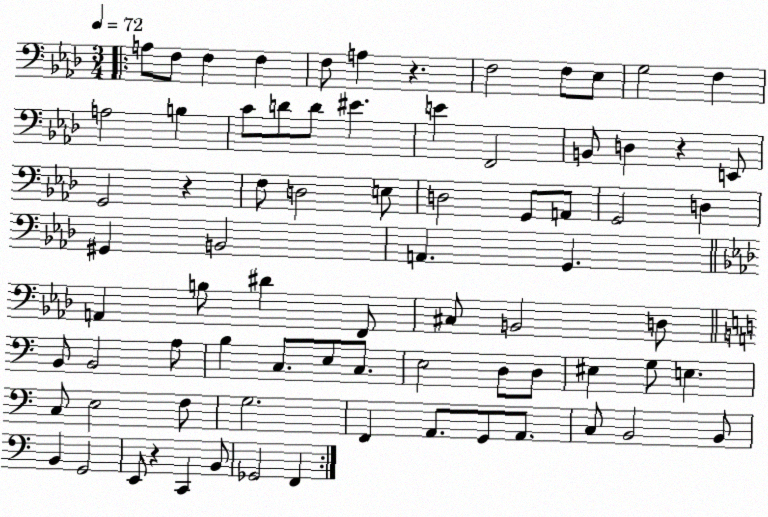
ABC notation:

X:1
T:
M:3/4
L:1/8
Q:1/4=72
K:Ab clef=bass
|: =A, F, F,2 F,2 | F, =A,2 z3 | F,4 F, E, | G,4 F,2 |
=A,4 =B,2 | C =D =D ^E3 | =E2 F,,4 | =B,, =D,2 z2 =E,, |
G,,4 z2 | F, =D,4 =E, | =D,4 G,, =A,, | G,,4 =D,2 |
^G,,2 =B,,4 | =A,,3 G,,3 ||
K:Fm clef=bass
=A,,2 =B, ^D2 F,, | ^C, =B,,4 =D, ||
K:C clef=bass
B,, B,,4 A, | B,2 C,3/2 E, C,3/2 | E,4 D, D, | ^E,2 G, =E,3 |
C, E,4 F, | G,6 | F,,2 A,,3/2 G,, A,,3/2 | C, B,,4 B,, |
B,,2 G,,4 | E,, z2 C,,2 B,, | _G,,4 F,,2 :|